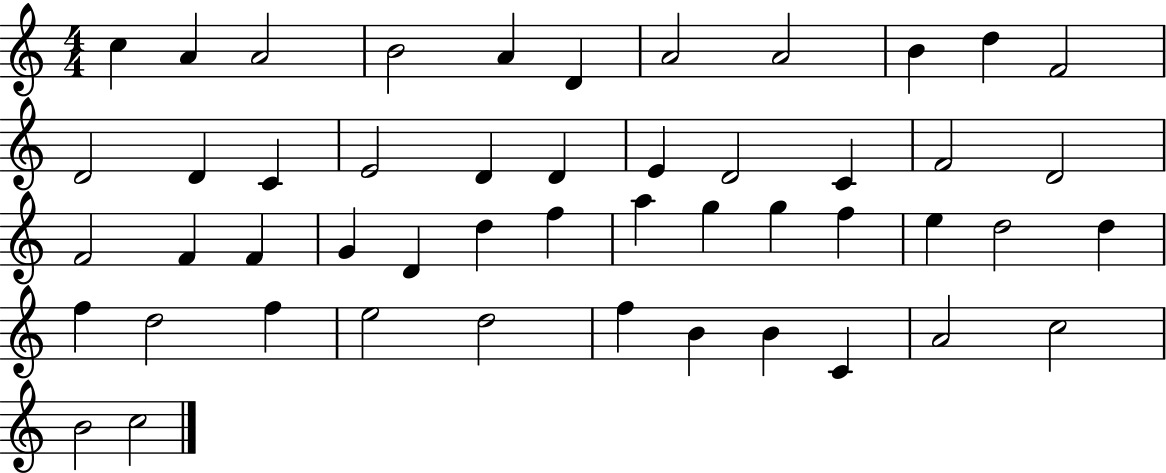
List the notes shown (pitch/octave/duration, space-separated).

C5/q A4/q A4/h B4/h A4/q D4/q A4/h A4/h B4/q D5/q F4/h D4/h D4/q C4/q E4/h D4/q D4/q E4/q D4/h C4/q F4/h D4/h F4/h F4/q F4/q G4/q D4/q D5/q F5/q A5/q G5/q G5/q F5/q E5/q D5/h D5/q F5/q D5/h F5/q E5/h D5/h F5/q B4/q B4/q C4/q A4/h C5/h B4/h C5/h